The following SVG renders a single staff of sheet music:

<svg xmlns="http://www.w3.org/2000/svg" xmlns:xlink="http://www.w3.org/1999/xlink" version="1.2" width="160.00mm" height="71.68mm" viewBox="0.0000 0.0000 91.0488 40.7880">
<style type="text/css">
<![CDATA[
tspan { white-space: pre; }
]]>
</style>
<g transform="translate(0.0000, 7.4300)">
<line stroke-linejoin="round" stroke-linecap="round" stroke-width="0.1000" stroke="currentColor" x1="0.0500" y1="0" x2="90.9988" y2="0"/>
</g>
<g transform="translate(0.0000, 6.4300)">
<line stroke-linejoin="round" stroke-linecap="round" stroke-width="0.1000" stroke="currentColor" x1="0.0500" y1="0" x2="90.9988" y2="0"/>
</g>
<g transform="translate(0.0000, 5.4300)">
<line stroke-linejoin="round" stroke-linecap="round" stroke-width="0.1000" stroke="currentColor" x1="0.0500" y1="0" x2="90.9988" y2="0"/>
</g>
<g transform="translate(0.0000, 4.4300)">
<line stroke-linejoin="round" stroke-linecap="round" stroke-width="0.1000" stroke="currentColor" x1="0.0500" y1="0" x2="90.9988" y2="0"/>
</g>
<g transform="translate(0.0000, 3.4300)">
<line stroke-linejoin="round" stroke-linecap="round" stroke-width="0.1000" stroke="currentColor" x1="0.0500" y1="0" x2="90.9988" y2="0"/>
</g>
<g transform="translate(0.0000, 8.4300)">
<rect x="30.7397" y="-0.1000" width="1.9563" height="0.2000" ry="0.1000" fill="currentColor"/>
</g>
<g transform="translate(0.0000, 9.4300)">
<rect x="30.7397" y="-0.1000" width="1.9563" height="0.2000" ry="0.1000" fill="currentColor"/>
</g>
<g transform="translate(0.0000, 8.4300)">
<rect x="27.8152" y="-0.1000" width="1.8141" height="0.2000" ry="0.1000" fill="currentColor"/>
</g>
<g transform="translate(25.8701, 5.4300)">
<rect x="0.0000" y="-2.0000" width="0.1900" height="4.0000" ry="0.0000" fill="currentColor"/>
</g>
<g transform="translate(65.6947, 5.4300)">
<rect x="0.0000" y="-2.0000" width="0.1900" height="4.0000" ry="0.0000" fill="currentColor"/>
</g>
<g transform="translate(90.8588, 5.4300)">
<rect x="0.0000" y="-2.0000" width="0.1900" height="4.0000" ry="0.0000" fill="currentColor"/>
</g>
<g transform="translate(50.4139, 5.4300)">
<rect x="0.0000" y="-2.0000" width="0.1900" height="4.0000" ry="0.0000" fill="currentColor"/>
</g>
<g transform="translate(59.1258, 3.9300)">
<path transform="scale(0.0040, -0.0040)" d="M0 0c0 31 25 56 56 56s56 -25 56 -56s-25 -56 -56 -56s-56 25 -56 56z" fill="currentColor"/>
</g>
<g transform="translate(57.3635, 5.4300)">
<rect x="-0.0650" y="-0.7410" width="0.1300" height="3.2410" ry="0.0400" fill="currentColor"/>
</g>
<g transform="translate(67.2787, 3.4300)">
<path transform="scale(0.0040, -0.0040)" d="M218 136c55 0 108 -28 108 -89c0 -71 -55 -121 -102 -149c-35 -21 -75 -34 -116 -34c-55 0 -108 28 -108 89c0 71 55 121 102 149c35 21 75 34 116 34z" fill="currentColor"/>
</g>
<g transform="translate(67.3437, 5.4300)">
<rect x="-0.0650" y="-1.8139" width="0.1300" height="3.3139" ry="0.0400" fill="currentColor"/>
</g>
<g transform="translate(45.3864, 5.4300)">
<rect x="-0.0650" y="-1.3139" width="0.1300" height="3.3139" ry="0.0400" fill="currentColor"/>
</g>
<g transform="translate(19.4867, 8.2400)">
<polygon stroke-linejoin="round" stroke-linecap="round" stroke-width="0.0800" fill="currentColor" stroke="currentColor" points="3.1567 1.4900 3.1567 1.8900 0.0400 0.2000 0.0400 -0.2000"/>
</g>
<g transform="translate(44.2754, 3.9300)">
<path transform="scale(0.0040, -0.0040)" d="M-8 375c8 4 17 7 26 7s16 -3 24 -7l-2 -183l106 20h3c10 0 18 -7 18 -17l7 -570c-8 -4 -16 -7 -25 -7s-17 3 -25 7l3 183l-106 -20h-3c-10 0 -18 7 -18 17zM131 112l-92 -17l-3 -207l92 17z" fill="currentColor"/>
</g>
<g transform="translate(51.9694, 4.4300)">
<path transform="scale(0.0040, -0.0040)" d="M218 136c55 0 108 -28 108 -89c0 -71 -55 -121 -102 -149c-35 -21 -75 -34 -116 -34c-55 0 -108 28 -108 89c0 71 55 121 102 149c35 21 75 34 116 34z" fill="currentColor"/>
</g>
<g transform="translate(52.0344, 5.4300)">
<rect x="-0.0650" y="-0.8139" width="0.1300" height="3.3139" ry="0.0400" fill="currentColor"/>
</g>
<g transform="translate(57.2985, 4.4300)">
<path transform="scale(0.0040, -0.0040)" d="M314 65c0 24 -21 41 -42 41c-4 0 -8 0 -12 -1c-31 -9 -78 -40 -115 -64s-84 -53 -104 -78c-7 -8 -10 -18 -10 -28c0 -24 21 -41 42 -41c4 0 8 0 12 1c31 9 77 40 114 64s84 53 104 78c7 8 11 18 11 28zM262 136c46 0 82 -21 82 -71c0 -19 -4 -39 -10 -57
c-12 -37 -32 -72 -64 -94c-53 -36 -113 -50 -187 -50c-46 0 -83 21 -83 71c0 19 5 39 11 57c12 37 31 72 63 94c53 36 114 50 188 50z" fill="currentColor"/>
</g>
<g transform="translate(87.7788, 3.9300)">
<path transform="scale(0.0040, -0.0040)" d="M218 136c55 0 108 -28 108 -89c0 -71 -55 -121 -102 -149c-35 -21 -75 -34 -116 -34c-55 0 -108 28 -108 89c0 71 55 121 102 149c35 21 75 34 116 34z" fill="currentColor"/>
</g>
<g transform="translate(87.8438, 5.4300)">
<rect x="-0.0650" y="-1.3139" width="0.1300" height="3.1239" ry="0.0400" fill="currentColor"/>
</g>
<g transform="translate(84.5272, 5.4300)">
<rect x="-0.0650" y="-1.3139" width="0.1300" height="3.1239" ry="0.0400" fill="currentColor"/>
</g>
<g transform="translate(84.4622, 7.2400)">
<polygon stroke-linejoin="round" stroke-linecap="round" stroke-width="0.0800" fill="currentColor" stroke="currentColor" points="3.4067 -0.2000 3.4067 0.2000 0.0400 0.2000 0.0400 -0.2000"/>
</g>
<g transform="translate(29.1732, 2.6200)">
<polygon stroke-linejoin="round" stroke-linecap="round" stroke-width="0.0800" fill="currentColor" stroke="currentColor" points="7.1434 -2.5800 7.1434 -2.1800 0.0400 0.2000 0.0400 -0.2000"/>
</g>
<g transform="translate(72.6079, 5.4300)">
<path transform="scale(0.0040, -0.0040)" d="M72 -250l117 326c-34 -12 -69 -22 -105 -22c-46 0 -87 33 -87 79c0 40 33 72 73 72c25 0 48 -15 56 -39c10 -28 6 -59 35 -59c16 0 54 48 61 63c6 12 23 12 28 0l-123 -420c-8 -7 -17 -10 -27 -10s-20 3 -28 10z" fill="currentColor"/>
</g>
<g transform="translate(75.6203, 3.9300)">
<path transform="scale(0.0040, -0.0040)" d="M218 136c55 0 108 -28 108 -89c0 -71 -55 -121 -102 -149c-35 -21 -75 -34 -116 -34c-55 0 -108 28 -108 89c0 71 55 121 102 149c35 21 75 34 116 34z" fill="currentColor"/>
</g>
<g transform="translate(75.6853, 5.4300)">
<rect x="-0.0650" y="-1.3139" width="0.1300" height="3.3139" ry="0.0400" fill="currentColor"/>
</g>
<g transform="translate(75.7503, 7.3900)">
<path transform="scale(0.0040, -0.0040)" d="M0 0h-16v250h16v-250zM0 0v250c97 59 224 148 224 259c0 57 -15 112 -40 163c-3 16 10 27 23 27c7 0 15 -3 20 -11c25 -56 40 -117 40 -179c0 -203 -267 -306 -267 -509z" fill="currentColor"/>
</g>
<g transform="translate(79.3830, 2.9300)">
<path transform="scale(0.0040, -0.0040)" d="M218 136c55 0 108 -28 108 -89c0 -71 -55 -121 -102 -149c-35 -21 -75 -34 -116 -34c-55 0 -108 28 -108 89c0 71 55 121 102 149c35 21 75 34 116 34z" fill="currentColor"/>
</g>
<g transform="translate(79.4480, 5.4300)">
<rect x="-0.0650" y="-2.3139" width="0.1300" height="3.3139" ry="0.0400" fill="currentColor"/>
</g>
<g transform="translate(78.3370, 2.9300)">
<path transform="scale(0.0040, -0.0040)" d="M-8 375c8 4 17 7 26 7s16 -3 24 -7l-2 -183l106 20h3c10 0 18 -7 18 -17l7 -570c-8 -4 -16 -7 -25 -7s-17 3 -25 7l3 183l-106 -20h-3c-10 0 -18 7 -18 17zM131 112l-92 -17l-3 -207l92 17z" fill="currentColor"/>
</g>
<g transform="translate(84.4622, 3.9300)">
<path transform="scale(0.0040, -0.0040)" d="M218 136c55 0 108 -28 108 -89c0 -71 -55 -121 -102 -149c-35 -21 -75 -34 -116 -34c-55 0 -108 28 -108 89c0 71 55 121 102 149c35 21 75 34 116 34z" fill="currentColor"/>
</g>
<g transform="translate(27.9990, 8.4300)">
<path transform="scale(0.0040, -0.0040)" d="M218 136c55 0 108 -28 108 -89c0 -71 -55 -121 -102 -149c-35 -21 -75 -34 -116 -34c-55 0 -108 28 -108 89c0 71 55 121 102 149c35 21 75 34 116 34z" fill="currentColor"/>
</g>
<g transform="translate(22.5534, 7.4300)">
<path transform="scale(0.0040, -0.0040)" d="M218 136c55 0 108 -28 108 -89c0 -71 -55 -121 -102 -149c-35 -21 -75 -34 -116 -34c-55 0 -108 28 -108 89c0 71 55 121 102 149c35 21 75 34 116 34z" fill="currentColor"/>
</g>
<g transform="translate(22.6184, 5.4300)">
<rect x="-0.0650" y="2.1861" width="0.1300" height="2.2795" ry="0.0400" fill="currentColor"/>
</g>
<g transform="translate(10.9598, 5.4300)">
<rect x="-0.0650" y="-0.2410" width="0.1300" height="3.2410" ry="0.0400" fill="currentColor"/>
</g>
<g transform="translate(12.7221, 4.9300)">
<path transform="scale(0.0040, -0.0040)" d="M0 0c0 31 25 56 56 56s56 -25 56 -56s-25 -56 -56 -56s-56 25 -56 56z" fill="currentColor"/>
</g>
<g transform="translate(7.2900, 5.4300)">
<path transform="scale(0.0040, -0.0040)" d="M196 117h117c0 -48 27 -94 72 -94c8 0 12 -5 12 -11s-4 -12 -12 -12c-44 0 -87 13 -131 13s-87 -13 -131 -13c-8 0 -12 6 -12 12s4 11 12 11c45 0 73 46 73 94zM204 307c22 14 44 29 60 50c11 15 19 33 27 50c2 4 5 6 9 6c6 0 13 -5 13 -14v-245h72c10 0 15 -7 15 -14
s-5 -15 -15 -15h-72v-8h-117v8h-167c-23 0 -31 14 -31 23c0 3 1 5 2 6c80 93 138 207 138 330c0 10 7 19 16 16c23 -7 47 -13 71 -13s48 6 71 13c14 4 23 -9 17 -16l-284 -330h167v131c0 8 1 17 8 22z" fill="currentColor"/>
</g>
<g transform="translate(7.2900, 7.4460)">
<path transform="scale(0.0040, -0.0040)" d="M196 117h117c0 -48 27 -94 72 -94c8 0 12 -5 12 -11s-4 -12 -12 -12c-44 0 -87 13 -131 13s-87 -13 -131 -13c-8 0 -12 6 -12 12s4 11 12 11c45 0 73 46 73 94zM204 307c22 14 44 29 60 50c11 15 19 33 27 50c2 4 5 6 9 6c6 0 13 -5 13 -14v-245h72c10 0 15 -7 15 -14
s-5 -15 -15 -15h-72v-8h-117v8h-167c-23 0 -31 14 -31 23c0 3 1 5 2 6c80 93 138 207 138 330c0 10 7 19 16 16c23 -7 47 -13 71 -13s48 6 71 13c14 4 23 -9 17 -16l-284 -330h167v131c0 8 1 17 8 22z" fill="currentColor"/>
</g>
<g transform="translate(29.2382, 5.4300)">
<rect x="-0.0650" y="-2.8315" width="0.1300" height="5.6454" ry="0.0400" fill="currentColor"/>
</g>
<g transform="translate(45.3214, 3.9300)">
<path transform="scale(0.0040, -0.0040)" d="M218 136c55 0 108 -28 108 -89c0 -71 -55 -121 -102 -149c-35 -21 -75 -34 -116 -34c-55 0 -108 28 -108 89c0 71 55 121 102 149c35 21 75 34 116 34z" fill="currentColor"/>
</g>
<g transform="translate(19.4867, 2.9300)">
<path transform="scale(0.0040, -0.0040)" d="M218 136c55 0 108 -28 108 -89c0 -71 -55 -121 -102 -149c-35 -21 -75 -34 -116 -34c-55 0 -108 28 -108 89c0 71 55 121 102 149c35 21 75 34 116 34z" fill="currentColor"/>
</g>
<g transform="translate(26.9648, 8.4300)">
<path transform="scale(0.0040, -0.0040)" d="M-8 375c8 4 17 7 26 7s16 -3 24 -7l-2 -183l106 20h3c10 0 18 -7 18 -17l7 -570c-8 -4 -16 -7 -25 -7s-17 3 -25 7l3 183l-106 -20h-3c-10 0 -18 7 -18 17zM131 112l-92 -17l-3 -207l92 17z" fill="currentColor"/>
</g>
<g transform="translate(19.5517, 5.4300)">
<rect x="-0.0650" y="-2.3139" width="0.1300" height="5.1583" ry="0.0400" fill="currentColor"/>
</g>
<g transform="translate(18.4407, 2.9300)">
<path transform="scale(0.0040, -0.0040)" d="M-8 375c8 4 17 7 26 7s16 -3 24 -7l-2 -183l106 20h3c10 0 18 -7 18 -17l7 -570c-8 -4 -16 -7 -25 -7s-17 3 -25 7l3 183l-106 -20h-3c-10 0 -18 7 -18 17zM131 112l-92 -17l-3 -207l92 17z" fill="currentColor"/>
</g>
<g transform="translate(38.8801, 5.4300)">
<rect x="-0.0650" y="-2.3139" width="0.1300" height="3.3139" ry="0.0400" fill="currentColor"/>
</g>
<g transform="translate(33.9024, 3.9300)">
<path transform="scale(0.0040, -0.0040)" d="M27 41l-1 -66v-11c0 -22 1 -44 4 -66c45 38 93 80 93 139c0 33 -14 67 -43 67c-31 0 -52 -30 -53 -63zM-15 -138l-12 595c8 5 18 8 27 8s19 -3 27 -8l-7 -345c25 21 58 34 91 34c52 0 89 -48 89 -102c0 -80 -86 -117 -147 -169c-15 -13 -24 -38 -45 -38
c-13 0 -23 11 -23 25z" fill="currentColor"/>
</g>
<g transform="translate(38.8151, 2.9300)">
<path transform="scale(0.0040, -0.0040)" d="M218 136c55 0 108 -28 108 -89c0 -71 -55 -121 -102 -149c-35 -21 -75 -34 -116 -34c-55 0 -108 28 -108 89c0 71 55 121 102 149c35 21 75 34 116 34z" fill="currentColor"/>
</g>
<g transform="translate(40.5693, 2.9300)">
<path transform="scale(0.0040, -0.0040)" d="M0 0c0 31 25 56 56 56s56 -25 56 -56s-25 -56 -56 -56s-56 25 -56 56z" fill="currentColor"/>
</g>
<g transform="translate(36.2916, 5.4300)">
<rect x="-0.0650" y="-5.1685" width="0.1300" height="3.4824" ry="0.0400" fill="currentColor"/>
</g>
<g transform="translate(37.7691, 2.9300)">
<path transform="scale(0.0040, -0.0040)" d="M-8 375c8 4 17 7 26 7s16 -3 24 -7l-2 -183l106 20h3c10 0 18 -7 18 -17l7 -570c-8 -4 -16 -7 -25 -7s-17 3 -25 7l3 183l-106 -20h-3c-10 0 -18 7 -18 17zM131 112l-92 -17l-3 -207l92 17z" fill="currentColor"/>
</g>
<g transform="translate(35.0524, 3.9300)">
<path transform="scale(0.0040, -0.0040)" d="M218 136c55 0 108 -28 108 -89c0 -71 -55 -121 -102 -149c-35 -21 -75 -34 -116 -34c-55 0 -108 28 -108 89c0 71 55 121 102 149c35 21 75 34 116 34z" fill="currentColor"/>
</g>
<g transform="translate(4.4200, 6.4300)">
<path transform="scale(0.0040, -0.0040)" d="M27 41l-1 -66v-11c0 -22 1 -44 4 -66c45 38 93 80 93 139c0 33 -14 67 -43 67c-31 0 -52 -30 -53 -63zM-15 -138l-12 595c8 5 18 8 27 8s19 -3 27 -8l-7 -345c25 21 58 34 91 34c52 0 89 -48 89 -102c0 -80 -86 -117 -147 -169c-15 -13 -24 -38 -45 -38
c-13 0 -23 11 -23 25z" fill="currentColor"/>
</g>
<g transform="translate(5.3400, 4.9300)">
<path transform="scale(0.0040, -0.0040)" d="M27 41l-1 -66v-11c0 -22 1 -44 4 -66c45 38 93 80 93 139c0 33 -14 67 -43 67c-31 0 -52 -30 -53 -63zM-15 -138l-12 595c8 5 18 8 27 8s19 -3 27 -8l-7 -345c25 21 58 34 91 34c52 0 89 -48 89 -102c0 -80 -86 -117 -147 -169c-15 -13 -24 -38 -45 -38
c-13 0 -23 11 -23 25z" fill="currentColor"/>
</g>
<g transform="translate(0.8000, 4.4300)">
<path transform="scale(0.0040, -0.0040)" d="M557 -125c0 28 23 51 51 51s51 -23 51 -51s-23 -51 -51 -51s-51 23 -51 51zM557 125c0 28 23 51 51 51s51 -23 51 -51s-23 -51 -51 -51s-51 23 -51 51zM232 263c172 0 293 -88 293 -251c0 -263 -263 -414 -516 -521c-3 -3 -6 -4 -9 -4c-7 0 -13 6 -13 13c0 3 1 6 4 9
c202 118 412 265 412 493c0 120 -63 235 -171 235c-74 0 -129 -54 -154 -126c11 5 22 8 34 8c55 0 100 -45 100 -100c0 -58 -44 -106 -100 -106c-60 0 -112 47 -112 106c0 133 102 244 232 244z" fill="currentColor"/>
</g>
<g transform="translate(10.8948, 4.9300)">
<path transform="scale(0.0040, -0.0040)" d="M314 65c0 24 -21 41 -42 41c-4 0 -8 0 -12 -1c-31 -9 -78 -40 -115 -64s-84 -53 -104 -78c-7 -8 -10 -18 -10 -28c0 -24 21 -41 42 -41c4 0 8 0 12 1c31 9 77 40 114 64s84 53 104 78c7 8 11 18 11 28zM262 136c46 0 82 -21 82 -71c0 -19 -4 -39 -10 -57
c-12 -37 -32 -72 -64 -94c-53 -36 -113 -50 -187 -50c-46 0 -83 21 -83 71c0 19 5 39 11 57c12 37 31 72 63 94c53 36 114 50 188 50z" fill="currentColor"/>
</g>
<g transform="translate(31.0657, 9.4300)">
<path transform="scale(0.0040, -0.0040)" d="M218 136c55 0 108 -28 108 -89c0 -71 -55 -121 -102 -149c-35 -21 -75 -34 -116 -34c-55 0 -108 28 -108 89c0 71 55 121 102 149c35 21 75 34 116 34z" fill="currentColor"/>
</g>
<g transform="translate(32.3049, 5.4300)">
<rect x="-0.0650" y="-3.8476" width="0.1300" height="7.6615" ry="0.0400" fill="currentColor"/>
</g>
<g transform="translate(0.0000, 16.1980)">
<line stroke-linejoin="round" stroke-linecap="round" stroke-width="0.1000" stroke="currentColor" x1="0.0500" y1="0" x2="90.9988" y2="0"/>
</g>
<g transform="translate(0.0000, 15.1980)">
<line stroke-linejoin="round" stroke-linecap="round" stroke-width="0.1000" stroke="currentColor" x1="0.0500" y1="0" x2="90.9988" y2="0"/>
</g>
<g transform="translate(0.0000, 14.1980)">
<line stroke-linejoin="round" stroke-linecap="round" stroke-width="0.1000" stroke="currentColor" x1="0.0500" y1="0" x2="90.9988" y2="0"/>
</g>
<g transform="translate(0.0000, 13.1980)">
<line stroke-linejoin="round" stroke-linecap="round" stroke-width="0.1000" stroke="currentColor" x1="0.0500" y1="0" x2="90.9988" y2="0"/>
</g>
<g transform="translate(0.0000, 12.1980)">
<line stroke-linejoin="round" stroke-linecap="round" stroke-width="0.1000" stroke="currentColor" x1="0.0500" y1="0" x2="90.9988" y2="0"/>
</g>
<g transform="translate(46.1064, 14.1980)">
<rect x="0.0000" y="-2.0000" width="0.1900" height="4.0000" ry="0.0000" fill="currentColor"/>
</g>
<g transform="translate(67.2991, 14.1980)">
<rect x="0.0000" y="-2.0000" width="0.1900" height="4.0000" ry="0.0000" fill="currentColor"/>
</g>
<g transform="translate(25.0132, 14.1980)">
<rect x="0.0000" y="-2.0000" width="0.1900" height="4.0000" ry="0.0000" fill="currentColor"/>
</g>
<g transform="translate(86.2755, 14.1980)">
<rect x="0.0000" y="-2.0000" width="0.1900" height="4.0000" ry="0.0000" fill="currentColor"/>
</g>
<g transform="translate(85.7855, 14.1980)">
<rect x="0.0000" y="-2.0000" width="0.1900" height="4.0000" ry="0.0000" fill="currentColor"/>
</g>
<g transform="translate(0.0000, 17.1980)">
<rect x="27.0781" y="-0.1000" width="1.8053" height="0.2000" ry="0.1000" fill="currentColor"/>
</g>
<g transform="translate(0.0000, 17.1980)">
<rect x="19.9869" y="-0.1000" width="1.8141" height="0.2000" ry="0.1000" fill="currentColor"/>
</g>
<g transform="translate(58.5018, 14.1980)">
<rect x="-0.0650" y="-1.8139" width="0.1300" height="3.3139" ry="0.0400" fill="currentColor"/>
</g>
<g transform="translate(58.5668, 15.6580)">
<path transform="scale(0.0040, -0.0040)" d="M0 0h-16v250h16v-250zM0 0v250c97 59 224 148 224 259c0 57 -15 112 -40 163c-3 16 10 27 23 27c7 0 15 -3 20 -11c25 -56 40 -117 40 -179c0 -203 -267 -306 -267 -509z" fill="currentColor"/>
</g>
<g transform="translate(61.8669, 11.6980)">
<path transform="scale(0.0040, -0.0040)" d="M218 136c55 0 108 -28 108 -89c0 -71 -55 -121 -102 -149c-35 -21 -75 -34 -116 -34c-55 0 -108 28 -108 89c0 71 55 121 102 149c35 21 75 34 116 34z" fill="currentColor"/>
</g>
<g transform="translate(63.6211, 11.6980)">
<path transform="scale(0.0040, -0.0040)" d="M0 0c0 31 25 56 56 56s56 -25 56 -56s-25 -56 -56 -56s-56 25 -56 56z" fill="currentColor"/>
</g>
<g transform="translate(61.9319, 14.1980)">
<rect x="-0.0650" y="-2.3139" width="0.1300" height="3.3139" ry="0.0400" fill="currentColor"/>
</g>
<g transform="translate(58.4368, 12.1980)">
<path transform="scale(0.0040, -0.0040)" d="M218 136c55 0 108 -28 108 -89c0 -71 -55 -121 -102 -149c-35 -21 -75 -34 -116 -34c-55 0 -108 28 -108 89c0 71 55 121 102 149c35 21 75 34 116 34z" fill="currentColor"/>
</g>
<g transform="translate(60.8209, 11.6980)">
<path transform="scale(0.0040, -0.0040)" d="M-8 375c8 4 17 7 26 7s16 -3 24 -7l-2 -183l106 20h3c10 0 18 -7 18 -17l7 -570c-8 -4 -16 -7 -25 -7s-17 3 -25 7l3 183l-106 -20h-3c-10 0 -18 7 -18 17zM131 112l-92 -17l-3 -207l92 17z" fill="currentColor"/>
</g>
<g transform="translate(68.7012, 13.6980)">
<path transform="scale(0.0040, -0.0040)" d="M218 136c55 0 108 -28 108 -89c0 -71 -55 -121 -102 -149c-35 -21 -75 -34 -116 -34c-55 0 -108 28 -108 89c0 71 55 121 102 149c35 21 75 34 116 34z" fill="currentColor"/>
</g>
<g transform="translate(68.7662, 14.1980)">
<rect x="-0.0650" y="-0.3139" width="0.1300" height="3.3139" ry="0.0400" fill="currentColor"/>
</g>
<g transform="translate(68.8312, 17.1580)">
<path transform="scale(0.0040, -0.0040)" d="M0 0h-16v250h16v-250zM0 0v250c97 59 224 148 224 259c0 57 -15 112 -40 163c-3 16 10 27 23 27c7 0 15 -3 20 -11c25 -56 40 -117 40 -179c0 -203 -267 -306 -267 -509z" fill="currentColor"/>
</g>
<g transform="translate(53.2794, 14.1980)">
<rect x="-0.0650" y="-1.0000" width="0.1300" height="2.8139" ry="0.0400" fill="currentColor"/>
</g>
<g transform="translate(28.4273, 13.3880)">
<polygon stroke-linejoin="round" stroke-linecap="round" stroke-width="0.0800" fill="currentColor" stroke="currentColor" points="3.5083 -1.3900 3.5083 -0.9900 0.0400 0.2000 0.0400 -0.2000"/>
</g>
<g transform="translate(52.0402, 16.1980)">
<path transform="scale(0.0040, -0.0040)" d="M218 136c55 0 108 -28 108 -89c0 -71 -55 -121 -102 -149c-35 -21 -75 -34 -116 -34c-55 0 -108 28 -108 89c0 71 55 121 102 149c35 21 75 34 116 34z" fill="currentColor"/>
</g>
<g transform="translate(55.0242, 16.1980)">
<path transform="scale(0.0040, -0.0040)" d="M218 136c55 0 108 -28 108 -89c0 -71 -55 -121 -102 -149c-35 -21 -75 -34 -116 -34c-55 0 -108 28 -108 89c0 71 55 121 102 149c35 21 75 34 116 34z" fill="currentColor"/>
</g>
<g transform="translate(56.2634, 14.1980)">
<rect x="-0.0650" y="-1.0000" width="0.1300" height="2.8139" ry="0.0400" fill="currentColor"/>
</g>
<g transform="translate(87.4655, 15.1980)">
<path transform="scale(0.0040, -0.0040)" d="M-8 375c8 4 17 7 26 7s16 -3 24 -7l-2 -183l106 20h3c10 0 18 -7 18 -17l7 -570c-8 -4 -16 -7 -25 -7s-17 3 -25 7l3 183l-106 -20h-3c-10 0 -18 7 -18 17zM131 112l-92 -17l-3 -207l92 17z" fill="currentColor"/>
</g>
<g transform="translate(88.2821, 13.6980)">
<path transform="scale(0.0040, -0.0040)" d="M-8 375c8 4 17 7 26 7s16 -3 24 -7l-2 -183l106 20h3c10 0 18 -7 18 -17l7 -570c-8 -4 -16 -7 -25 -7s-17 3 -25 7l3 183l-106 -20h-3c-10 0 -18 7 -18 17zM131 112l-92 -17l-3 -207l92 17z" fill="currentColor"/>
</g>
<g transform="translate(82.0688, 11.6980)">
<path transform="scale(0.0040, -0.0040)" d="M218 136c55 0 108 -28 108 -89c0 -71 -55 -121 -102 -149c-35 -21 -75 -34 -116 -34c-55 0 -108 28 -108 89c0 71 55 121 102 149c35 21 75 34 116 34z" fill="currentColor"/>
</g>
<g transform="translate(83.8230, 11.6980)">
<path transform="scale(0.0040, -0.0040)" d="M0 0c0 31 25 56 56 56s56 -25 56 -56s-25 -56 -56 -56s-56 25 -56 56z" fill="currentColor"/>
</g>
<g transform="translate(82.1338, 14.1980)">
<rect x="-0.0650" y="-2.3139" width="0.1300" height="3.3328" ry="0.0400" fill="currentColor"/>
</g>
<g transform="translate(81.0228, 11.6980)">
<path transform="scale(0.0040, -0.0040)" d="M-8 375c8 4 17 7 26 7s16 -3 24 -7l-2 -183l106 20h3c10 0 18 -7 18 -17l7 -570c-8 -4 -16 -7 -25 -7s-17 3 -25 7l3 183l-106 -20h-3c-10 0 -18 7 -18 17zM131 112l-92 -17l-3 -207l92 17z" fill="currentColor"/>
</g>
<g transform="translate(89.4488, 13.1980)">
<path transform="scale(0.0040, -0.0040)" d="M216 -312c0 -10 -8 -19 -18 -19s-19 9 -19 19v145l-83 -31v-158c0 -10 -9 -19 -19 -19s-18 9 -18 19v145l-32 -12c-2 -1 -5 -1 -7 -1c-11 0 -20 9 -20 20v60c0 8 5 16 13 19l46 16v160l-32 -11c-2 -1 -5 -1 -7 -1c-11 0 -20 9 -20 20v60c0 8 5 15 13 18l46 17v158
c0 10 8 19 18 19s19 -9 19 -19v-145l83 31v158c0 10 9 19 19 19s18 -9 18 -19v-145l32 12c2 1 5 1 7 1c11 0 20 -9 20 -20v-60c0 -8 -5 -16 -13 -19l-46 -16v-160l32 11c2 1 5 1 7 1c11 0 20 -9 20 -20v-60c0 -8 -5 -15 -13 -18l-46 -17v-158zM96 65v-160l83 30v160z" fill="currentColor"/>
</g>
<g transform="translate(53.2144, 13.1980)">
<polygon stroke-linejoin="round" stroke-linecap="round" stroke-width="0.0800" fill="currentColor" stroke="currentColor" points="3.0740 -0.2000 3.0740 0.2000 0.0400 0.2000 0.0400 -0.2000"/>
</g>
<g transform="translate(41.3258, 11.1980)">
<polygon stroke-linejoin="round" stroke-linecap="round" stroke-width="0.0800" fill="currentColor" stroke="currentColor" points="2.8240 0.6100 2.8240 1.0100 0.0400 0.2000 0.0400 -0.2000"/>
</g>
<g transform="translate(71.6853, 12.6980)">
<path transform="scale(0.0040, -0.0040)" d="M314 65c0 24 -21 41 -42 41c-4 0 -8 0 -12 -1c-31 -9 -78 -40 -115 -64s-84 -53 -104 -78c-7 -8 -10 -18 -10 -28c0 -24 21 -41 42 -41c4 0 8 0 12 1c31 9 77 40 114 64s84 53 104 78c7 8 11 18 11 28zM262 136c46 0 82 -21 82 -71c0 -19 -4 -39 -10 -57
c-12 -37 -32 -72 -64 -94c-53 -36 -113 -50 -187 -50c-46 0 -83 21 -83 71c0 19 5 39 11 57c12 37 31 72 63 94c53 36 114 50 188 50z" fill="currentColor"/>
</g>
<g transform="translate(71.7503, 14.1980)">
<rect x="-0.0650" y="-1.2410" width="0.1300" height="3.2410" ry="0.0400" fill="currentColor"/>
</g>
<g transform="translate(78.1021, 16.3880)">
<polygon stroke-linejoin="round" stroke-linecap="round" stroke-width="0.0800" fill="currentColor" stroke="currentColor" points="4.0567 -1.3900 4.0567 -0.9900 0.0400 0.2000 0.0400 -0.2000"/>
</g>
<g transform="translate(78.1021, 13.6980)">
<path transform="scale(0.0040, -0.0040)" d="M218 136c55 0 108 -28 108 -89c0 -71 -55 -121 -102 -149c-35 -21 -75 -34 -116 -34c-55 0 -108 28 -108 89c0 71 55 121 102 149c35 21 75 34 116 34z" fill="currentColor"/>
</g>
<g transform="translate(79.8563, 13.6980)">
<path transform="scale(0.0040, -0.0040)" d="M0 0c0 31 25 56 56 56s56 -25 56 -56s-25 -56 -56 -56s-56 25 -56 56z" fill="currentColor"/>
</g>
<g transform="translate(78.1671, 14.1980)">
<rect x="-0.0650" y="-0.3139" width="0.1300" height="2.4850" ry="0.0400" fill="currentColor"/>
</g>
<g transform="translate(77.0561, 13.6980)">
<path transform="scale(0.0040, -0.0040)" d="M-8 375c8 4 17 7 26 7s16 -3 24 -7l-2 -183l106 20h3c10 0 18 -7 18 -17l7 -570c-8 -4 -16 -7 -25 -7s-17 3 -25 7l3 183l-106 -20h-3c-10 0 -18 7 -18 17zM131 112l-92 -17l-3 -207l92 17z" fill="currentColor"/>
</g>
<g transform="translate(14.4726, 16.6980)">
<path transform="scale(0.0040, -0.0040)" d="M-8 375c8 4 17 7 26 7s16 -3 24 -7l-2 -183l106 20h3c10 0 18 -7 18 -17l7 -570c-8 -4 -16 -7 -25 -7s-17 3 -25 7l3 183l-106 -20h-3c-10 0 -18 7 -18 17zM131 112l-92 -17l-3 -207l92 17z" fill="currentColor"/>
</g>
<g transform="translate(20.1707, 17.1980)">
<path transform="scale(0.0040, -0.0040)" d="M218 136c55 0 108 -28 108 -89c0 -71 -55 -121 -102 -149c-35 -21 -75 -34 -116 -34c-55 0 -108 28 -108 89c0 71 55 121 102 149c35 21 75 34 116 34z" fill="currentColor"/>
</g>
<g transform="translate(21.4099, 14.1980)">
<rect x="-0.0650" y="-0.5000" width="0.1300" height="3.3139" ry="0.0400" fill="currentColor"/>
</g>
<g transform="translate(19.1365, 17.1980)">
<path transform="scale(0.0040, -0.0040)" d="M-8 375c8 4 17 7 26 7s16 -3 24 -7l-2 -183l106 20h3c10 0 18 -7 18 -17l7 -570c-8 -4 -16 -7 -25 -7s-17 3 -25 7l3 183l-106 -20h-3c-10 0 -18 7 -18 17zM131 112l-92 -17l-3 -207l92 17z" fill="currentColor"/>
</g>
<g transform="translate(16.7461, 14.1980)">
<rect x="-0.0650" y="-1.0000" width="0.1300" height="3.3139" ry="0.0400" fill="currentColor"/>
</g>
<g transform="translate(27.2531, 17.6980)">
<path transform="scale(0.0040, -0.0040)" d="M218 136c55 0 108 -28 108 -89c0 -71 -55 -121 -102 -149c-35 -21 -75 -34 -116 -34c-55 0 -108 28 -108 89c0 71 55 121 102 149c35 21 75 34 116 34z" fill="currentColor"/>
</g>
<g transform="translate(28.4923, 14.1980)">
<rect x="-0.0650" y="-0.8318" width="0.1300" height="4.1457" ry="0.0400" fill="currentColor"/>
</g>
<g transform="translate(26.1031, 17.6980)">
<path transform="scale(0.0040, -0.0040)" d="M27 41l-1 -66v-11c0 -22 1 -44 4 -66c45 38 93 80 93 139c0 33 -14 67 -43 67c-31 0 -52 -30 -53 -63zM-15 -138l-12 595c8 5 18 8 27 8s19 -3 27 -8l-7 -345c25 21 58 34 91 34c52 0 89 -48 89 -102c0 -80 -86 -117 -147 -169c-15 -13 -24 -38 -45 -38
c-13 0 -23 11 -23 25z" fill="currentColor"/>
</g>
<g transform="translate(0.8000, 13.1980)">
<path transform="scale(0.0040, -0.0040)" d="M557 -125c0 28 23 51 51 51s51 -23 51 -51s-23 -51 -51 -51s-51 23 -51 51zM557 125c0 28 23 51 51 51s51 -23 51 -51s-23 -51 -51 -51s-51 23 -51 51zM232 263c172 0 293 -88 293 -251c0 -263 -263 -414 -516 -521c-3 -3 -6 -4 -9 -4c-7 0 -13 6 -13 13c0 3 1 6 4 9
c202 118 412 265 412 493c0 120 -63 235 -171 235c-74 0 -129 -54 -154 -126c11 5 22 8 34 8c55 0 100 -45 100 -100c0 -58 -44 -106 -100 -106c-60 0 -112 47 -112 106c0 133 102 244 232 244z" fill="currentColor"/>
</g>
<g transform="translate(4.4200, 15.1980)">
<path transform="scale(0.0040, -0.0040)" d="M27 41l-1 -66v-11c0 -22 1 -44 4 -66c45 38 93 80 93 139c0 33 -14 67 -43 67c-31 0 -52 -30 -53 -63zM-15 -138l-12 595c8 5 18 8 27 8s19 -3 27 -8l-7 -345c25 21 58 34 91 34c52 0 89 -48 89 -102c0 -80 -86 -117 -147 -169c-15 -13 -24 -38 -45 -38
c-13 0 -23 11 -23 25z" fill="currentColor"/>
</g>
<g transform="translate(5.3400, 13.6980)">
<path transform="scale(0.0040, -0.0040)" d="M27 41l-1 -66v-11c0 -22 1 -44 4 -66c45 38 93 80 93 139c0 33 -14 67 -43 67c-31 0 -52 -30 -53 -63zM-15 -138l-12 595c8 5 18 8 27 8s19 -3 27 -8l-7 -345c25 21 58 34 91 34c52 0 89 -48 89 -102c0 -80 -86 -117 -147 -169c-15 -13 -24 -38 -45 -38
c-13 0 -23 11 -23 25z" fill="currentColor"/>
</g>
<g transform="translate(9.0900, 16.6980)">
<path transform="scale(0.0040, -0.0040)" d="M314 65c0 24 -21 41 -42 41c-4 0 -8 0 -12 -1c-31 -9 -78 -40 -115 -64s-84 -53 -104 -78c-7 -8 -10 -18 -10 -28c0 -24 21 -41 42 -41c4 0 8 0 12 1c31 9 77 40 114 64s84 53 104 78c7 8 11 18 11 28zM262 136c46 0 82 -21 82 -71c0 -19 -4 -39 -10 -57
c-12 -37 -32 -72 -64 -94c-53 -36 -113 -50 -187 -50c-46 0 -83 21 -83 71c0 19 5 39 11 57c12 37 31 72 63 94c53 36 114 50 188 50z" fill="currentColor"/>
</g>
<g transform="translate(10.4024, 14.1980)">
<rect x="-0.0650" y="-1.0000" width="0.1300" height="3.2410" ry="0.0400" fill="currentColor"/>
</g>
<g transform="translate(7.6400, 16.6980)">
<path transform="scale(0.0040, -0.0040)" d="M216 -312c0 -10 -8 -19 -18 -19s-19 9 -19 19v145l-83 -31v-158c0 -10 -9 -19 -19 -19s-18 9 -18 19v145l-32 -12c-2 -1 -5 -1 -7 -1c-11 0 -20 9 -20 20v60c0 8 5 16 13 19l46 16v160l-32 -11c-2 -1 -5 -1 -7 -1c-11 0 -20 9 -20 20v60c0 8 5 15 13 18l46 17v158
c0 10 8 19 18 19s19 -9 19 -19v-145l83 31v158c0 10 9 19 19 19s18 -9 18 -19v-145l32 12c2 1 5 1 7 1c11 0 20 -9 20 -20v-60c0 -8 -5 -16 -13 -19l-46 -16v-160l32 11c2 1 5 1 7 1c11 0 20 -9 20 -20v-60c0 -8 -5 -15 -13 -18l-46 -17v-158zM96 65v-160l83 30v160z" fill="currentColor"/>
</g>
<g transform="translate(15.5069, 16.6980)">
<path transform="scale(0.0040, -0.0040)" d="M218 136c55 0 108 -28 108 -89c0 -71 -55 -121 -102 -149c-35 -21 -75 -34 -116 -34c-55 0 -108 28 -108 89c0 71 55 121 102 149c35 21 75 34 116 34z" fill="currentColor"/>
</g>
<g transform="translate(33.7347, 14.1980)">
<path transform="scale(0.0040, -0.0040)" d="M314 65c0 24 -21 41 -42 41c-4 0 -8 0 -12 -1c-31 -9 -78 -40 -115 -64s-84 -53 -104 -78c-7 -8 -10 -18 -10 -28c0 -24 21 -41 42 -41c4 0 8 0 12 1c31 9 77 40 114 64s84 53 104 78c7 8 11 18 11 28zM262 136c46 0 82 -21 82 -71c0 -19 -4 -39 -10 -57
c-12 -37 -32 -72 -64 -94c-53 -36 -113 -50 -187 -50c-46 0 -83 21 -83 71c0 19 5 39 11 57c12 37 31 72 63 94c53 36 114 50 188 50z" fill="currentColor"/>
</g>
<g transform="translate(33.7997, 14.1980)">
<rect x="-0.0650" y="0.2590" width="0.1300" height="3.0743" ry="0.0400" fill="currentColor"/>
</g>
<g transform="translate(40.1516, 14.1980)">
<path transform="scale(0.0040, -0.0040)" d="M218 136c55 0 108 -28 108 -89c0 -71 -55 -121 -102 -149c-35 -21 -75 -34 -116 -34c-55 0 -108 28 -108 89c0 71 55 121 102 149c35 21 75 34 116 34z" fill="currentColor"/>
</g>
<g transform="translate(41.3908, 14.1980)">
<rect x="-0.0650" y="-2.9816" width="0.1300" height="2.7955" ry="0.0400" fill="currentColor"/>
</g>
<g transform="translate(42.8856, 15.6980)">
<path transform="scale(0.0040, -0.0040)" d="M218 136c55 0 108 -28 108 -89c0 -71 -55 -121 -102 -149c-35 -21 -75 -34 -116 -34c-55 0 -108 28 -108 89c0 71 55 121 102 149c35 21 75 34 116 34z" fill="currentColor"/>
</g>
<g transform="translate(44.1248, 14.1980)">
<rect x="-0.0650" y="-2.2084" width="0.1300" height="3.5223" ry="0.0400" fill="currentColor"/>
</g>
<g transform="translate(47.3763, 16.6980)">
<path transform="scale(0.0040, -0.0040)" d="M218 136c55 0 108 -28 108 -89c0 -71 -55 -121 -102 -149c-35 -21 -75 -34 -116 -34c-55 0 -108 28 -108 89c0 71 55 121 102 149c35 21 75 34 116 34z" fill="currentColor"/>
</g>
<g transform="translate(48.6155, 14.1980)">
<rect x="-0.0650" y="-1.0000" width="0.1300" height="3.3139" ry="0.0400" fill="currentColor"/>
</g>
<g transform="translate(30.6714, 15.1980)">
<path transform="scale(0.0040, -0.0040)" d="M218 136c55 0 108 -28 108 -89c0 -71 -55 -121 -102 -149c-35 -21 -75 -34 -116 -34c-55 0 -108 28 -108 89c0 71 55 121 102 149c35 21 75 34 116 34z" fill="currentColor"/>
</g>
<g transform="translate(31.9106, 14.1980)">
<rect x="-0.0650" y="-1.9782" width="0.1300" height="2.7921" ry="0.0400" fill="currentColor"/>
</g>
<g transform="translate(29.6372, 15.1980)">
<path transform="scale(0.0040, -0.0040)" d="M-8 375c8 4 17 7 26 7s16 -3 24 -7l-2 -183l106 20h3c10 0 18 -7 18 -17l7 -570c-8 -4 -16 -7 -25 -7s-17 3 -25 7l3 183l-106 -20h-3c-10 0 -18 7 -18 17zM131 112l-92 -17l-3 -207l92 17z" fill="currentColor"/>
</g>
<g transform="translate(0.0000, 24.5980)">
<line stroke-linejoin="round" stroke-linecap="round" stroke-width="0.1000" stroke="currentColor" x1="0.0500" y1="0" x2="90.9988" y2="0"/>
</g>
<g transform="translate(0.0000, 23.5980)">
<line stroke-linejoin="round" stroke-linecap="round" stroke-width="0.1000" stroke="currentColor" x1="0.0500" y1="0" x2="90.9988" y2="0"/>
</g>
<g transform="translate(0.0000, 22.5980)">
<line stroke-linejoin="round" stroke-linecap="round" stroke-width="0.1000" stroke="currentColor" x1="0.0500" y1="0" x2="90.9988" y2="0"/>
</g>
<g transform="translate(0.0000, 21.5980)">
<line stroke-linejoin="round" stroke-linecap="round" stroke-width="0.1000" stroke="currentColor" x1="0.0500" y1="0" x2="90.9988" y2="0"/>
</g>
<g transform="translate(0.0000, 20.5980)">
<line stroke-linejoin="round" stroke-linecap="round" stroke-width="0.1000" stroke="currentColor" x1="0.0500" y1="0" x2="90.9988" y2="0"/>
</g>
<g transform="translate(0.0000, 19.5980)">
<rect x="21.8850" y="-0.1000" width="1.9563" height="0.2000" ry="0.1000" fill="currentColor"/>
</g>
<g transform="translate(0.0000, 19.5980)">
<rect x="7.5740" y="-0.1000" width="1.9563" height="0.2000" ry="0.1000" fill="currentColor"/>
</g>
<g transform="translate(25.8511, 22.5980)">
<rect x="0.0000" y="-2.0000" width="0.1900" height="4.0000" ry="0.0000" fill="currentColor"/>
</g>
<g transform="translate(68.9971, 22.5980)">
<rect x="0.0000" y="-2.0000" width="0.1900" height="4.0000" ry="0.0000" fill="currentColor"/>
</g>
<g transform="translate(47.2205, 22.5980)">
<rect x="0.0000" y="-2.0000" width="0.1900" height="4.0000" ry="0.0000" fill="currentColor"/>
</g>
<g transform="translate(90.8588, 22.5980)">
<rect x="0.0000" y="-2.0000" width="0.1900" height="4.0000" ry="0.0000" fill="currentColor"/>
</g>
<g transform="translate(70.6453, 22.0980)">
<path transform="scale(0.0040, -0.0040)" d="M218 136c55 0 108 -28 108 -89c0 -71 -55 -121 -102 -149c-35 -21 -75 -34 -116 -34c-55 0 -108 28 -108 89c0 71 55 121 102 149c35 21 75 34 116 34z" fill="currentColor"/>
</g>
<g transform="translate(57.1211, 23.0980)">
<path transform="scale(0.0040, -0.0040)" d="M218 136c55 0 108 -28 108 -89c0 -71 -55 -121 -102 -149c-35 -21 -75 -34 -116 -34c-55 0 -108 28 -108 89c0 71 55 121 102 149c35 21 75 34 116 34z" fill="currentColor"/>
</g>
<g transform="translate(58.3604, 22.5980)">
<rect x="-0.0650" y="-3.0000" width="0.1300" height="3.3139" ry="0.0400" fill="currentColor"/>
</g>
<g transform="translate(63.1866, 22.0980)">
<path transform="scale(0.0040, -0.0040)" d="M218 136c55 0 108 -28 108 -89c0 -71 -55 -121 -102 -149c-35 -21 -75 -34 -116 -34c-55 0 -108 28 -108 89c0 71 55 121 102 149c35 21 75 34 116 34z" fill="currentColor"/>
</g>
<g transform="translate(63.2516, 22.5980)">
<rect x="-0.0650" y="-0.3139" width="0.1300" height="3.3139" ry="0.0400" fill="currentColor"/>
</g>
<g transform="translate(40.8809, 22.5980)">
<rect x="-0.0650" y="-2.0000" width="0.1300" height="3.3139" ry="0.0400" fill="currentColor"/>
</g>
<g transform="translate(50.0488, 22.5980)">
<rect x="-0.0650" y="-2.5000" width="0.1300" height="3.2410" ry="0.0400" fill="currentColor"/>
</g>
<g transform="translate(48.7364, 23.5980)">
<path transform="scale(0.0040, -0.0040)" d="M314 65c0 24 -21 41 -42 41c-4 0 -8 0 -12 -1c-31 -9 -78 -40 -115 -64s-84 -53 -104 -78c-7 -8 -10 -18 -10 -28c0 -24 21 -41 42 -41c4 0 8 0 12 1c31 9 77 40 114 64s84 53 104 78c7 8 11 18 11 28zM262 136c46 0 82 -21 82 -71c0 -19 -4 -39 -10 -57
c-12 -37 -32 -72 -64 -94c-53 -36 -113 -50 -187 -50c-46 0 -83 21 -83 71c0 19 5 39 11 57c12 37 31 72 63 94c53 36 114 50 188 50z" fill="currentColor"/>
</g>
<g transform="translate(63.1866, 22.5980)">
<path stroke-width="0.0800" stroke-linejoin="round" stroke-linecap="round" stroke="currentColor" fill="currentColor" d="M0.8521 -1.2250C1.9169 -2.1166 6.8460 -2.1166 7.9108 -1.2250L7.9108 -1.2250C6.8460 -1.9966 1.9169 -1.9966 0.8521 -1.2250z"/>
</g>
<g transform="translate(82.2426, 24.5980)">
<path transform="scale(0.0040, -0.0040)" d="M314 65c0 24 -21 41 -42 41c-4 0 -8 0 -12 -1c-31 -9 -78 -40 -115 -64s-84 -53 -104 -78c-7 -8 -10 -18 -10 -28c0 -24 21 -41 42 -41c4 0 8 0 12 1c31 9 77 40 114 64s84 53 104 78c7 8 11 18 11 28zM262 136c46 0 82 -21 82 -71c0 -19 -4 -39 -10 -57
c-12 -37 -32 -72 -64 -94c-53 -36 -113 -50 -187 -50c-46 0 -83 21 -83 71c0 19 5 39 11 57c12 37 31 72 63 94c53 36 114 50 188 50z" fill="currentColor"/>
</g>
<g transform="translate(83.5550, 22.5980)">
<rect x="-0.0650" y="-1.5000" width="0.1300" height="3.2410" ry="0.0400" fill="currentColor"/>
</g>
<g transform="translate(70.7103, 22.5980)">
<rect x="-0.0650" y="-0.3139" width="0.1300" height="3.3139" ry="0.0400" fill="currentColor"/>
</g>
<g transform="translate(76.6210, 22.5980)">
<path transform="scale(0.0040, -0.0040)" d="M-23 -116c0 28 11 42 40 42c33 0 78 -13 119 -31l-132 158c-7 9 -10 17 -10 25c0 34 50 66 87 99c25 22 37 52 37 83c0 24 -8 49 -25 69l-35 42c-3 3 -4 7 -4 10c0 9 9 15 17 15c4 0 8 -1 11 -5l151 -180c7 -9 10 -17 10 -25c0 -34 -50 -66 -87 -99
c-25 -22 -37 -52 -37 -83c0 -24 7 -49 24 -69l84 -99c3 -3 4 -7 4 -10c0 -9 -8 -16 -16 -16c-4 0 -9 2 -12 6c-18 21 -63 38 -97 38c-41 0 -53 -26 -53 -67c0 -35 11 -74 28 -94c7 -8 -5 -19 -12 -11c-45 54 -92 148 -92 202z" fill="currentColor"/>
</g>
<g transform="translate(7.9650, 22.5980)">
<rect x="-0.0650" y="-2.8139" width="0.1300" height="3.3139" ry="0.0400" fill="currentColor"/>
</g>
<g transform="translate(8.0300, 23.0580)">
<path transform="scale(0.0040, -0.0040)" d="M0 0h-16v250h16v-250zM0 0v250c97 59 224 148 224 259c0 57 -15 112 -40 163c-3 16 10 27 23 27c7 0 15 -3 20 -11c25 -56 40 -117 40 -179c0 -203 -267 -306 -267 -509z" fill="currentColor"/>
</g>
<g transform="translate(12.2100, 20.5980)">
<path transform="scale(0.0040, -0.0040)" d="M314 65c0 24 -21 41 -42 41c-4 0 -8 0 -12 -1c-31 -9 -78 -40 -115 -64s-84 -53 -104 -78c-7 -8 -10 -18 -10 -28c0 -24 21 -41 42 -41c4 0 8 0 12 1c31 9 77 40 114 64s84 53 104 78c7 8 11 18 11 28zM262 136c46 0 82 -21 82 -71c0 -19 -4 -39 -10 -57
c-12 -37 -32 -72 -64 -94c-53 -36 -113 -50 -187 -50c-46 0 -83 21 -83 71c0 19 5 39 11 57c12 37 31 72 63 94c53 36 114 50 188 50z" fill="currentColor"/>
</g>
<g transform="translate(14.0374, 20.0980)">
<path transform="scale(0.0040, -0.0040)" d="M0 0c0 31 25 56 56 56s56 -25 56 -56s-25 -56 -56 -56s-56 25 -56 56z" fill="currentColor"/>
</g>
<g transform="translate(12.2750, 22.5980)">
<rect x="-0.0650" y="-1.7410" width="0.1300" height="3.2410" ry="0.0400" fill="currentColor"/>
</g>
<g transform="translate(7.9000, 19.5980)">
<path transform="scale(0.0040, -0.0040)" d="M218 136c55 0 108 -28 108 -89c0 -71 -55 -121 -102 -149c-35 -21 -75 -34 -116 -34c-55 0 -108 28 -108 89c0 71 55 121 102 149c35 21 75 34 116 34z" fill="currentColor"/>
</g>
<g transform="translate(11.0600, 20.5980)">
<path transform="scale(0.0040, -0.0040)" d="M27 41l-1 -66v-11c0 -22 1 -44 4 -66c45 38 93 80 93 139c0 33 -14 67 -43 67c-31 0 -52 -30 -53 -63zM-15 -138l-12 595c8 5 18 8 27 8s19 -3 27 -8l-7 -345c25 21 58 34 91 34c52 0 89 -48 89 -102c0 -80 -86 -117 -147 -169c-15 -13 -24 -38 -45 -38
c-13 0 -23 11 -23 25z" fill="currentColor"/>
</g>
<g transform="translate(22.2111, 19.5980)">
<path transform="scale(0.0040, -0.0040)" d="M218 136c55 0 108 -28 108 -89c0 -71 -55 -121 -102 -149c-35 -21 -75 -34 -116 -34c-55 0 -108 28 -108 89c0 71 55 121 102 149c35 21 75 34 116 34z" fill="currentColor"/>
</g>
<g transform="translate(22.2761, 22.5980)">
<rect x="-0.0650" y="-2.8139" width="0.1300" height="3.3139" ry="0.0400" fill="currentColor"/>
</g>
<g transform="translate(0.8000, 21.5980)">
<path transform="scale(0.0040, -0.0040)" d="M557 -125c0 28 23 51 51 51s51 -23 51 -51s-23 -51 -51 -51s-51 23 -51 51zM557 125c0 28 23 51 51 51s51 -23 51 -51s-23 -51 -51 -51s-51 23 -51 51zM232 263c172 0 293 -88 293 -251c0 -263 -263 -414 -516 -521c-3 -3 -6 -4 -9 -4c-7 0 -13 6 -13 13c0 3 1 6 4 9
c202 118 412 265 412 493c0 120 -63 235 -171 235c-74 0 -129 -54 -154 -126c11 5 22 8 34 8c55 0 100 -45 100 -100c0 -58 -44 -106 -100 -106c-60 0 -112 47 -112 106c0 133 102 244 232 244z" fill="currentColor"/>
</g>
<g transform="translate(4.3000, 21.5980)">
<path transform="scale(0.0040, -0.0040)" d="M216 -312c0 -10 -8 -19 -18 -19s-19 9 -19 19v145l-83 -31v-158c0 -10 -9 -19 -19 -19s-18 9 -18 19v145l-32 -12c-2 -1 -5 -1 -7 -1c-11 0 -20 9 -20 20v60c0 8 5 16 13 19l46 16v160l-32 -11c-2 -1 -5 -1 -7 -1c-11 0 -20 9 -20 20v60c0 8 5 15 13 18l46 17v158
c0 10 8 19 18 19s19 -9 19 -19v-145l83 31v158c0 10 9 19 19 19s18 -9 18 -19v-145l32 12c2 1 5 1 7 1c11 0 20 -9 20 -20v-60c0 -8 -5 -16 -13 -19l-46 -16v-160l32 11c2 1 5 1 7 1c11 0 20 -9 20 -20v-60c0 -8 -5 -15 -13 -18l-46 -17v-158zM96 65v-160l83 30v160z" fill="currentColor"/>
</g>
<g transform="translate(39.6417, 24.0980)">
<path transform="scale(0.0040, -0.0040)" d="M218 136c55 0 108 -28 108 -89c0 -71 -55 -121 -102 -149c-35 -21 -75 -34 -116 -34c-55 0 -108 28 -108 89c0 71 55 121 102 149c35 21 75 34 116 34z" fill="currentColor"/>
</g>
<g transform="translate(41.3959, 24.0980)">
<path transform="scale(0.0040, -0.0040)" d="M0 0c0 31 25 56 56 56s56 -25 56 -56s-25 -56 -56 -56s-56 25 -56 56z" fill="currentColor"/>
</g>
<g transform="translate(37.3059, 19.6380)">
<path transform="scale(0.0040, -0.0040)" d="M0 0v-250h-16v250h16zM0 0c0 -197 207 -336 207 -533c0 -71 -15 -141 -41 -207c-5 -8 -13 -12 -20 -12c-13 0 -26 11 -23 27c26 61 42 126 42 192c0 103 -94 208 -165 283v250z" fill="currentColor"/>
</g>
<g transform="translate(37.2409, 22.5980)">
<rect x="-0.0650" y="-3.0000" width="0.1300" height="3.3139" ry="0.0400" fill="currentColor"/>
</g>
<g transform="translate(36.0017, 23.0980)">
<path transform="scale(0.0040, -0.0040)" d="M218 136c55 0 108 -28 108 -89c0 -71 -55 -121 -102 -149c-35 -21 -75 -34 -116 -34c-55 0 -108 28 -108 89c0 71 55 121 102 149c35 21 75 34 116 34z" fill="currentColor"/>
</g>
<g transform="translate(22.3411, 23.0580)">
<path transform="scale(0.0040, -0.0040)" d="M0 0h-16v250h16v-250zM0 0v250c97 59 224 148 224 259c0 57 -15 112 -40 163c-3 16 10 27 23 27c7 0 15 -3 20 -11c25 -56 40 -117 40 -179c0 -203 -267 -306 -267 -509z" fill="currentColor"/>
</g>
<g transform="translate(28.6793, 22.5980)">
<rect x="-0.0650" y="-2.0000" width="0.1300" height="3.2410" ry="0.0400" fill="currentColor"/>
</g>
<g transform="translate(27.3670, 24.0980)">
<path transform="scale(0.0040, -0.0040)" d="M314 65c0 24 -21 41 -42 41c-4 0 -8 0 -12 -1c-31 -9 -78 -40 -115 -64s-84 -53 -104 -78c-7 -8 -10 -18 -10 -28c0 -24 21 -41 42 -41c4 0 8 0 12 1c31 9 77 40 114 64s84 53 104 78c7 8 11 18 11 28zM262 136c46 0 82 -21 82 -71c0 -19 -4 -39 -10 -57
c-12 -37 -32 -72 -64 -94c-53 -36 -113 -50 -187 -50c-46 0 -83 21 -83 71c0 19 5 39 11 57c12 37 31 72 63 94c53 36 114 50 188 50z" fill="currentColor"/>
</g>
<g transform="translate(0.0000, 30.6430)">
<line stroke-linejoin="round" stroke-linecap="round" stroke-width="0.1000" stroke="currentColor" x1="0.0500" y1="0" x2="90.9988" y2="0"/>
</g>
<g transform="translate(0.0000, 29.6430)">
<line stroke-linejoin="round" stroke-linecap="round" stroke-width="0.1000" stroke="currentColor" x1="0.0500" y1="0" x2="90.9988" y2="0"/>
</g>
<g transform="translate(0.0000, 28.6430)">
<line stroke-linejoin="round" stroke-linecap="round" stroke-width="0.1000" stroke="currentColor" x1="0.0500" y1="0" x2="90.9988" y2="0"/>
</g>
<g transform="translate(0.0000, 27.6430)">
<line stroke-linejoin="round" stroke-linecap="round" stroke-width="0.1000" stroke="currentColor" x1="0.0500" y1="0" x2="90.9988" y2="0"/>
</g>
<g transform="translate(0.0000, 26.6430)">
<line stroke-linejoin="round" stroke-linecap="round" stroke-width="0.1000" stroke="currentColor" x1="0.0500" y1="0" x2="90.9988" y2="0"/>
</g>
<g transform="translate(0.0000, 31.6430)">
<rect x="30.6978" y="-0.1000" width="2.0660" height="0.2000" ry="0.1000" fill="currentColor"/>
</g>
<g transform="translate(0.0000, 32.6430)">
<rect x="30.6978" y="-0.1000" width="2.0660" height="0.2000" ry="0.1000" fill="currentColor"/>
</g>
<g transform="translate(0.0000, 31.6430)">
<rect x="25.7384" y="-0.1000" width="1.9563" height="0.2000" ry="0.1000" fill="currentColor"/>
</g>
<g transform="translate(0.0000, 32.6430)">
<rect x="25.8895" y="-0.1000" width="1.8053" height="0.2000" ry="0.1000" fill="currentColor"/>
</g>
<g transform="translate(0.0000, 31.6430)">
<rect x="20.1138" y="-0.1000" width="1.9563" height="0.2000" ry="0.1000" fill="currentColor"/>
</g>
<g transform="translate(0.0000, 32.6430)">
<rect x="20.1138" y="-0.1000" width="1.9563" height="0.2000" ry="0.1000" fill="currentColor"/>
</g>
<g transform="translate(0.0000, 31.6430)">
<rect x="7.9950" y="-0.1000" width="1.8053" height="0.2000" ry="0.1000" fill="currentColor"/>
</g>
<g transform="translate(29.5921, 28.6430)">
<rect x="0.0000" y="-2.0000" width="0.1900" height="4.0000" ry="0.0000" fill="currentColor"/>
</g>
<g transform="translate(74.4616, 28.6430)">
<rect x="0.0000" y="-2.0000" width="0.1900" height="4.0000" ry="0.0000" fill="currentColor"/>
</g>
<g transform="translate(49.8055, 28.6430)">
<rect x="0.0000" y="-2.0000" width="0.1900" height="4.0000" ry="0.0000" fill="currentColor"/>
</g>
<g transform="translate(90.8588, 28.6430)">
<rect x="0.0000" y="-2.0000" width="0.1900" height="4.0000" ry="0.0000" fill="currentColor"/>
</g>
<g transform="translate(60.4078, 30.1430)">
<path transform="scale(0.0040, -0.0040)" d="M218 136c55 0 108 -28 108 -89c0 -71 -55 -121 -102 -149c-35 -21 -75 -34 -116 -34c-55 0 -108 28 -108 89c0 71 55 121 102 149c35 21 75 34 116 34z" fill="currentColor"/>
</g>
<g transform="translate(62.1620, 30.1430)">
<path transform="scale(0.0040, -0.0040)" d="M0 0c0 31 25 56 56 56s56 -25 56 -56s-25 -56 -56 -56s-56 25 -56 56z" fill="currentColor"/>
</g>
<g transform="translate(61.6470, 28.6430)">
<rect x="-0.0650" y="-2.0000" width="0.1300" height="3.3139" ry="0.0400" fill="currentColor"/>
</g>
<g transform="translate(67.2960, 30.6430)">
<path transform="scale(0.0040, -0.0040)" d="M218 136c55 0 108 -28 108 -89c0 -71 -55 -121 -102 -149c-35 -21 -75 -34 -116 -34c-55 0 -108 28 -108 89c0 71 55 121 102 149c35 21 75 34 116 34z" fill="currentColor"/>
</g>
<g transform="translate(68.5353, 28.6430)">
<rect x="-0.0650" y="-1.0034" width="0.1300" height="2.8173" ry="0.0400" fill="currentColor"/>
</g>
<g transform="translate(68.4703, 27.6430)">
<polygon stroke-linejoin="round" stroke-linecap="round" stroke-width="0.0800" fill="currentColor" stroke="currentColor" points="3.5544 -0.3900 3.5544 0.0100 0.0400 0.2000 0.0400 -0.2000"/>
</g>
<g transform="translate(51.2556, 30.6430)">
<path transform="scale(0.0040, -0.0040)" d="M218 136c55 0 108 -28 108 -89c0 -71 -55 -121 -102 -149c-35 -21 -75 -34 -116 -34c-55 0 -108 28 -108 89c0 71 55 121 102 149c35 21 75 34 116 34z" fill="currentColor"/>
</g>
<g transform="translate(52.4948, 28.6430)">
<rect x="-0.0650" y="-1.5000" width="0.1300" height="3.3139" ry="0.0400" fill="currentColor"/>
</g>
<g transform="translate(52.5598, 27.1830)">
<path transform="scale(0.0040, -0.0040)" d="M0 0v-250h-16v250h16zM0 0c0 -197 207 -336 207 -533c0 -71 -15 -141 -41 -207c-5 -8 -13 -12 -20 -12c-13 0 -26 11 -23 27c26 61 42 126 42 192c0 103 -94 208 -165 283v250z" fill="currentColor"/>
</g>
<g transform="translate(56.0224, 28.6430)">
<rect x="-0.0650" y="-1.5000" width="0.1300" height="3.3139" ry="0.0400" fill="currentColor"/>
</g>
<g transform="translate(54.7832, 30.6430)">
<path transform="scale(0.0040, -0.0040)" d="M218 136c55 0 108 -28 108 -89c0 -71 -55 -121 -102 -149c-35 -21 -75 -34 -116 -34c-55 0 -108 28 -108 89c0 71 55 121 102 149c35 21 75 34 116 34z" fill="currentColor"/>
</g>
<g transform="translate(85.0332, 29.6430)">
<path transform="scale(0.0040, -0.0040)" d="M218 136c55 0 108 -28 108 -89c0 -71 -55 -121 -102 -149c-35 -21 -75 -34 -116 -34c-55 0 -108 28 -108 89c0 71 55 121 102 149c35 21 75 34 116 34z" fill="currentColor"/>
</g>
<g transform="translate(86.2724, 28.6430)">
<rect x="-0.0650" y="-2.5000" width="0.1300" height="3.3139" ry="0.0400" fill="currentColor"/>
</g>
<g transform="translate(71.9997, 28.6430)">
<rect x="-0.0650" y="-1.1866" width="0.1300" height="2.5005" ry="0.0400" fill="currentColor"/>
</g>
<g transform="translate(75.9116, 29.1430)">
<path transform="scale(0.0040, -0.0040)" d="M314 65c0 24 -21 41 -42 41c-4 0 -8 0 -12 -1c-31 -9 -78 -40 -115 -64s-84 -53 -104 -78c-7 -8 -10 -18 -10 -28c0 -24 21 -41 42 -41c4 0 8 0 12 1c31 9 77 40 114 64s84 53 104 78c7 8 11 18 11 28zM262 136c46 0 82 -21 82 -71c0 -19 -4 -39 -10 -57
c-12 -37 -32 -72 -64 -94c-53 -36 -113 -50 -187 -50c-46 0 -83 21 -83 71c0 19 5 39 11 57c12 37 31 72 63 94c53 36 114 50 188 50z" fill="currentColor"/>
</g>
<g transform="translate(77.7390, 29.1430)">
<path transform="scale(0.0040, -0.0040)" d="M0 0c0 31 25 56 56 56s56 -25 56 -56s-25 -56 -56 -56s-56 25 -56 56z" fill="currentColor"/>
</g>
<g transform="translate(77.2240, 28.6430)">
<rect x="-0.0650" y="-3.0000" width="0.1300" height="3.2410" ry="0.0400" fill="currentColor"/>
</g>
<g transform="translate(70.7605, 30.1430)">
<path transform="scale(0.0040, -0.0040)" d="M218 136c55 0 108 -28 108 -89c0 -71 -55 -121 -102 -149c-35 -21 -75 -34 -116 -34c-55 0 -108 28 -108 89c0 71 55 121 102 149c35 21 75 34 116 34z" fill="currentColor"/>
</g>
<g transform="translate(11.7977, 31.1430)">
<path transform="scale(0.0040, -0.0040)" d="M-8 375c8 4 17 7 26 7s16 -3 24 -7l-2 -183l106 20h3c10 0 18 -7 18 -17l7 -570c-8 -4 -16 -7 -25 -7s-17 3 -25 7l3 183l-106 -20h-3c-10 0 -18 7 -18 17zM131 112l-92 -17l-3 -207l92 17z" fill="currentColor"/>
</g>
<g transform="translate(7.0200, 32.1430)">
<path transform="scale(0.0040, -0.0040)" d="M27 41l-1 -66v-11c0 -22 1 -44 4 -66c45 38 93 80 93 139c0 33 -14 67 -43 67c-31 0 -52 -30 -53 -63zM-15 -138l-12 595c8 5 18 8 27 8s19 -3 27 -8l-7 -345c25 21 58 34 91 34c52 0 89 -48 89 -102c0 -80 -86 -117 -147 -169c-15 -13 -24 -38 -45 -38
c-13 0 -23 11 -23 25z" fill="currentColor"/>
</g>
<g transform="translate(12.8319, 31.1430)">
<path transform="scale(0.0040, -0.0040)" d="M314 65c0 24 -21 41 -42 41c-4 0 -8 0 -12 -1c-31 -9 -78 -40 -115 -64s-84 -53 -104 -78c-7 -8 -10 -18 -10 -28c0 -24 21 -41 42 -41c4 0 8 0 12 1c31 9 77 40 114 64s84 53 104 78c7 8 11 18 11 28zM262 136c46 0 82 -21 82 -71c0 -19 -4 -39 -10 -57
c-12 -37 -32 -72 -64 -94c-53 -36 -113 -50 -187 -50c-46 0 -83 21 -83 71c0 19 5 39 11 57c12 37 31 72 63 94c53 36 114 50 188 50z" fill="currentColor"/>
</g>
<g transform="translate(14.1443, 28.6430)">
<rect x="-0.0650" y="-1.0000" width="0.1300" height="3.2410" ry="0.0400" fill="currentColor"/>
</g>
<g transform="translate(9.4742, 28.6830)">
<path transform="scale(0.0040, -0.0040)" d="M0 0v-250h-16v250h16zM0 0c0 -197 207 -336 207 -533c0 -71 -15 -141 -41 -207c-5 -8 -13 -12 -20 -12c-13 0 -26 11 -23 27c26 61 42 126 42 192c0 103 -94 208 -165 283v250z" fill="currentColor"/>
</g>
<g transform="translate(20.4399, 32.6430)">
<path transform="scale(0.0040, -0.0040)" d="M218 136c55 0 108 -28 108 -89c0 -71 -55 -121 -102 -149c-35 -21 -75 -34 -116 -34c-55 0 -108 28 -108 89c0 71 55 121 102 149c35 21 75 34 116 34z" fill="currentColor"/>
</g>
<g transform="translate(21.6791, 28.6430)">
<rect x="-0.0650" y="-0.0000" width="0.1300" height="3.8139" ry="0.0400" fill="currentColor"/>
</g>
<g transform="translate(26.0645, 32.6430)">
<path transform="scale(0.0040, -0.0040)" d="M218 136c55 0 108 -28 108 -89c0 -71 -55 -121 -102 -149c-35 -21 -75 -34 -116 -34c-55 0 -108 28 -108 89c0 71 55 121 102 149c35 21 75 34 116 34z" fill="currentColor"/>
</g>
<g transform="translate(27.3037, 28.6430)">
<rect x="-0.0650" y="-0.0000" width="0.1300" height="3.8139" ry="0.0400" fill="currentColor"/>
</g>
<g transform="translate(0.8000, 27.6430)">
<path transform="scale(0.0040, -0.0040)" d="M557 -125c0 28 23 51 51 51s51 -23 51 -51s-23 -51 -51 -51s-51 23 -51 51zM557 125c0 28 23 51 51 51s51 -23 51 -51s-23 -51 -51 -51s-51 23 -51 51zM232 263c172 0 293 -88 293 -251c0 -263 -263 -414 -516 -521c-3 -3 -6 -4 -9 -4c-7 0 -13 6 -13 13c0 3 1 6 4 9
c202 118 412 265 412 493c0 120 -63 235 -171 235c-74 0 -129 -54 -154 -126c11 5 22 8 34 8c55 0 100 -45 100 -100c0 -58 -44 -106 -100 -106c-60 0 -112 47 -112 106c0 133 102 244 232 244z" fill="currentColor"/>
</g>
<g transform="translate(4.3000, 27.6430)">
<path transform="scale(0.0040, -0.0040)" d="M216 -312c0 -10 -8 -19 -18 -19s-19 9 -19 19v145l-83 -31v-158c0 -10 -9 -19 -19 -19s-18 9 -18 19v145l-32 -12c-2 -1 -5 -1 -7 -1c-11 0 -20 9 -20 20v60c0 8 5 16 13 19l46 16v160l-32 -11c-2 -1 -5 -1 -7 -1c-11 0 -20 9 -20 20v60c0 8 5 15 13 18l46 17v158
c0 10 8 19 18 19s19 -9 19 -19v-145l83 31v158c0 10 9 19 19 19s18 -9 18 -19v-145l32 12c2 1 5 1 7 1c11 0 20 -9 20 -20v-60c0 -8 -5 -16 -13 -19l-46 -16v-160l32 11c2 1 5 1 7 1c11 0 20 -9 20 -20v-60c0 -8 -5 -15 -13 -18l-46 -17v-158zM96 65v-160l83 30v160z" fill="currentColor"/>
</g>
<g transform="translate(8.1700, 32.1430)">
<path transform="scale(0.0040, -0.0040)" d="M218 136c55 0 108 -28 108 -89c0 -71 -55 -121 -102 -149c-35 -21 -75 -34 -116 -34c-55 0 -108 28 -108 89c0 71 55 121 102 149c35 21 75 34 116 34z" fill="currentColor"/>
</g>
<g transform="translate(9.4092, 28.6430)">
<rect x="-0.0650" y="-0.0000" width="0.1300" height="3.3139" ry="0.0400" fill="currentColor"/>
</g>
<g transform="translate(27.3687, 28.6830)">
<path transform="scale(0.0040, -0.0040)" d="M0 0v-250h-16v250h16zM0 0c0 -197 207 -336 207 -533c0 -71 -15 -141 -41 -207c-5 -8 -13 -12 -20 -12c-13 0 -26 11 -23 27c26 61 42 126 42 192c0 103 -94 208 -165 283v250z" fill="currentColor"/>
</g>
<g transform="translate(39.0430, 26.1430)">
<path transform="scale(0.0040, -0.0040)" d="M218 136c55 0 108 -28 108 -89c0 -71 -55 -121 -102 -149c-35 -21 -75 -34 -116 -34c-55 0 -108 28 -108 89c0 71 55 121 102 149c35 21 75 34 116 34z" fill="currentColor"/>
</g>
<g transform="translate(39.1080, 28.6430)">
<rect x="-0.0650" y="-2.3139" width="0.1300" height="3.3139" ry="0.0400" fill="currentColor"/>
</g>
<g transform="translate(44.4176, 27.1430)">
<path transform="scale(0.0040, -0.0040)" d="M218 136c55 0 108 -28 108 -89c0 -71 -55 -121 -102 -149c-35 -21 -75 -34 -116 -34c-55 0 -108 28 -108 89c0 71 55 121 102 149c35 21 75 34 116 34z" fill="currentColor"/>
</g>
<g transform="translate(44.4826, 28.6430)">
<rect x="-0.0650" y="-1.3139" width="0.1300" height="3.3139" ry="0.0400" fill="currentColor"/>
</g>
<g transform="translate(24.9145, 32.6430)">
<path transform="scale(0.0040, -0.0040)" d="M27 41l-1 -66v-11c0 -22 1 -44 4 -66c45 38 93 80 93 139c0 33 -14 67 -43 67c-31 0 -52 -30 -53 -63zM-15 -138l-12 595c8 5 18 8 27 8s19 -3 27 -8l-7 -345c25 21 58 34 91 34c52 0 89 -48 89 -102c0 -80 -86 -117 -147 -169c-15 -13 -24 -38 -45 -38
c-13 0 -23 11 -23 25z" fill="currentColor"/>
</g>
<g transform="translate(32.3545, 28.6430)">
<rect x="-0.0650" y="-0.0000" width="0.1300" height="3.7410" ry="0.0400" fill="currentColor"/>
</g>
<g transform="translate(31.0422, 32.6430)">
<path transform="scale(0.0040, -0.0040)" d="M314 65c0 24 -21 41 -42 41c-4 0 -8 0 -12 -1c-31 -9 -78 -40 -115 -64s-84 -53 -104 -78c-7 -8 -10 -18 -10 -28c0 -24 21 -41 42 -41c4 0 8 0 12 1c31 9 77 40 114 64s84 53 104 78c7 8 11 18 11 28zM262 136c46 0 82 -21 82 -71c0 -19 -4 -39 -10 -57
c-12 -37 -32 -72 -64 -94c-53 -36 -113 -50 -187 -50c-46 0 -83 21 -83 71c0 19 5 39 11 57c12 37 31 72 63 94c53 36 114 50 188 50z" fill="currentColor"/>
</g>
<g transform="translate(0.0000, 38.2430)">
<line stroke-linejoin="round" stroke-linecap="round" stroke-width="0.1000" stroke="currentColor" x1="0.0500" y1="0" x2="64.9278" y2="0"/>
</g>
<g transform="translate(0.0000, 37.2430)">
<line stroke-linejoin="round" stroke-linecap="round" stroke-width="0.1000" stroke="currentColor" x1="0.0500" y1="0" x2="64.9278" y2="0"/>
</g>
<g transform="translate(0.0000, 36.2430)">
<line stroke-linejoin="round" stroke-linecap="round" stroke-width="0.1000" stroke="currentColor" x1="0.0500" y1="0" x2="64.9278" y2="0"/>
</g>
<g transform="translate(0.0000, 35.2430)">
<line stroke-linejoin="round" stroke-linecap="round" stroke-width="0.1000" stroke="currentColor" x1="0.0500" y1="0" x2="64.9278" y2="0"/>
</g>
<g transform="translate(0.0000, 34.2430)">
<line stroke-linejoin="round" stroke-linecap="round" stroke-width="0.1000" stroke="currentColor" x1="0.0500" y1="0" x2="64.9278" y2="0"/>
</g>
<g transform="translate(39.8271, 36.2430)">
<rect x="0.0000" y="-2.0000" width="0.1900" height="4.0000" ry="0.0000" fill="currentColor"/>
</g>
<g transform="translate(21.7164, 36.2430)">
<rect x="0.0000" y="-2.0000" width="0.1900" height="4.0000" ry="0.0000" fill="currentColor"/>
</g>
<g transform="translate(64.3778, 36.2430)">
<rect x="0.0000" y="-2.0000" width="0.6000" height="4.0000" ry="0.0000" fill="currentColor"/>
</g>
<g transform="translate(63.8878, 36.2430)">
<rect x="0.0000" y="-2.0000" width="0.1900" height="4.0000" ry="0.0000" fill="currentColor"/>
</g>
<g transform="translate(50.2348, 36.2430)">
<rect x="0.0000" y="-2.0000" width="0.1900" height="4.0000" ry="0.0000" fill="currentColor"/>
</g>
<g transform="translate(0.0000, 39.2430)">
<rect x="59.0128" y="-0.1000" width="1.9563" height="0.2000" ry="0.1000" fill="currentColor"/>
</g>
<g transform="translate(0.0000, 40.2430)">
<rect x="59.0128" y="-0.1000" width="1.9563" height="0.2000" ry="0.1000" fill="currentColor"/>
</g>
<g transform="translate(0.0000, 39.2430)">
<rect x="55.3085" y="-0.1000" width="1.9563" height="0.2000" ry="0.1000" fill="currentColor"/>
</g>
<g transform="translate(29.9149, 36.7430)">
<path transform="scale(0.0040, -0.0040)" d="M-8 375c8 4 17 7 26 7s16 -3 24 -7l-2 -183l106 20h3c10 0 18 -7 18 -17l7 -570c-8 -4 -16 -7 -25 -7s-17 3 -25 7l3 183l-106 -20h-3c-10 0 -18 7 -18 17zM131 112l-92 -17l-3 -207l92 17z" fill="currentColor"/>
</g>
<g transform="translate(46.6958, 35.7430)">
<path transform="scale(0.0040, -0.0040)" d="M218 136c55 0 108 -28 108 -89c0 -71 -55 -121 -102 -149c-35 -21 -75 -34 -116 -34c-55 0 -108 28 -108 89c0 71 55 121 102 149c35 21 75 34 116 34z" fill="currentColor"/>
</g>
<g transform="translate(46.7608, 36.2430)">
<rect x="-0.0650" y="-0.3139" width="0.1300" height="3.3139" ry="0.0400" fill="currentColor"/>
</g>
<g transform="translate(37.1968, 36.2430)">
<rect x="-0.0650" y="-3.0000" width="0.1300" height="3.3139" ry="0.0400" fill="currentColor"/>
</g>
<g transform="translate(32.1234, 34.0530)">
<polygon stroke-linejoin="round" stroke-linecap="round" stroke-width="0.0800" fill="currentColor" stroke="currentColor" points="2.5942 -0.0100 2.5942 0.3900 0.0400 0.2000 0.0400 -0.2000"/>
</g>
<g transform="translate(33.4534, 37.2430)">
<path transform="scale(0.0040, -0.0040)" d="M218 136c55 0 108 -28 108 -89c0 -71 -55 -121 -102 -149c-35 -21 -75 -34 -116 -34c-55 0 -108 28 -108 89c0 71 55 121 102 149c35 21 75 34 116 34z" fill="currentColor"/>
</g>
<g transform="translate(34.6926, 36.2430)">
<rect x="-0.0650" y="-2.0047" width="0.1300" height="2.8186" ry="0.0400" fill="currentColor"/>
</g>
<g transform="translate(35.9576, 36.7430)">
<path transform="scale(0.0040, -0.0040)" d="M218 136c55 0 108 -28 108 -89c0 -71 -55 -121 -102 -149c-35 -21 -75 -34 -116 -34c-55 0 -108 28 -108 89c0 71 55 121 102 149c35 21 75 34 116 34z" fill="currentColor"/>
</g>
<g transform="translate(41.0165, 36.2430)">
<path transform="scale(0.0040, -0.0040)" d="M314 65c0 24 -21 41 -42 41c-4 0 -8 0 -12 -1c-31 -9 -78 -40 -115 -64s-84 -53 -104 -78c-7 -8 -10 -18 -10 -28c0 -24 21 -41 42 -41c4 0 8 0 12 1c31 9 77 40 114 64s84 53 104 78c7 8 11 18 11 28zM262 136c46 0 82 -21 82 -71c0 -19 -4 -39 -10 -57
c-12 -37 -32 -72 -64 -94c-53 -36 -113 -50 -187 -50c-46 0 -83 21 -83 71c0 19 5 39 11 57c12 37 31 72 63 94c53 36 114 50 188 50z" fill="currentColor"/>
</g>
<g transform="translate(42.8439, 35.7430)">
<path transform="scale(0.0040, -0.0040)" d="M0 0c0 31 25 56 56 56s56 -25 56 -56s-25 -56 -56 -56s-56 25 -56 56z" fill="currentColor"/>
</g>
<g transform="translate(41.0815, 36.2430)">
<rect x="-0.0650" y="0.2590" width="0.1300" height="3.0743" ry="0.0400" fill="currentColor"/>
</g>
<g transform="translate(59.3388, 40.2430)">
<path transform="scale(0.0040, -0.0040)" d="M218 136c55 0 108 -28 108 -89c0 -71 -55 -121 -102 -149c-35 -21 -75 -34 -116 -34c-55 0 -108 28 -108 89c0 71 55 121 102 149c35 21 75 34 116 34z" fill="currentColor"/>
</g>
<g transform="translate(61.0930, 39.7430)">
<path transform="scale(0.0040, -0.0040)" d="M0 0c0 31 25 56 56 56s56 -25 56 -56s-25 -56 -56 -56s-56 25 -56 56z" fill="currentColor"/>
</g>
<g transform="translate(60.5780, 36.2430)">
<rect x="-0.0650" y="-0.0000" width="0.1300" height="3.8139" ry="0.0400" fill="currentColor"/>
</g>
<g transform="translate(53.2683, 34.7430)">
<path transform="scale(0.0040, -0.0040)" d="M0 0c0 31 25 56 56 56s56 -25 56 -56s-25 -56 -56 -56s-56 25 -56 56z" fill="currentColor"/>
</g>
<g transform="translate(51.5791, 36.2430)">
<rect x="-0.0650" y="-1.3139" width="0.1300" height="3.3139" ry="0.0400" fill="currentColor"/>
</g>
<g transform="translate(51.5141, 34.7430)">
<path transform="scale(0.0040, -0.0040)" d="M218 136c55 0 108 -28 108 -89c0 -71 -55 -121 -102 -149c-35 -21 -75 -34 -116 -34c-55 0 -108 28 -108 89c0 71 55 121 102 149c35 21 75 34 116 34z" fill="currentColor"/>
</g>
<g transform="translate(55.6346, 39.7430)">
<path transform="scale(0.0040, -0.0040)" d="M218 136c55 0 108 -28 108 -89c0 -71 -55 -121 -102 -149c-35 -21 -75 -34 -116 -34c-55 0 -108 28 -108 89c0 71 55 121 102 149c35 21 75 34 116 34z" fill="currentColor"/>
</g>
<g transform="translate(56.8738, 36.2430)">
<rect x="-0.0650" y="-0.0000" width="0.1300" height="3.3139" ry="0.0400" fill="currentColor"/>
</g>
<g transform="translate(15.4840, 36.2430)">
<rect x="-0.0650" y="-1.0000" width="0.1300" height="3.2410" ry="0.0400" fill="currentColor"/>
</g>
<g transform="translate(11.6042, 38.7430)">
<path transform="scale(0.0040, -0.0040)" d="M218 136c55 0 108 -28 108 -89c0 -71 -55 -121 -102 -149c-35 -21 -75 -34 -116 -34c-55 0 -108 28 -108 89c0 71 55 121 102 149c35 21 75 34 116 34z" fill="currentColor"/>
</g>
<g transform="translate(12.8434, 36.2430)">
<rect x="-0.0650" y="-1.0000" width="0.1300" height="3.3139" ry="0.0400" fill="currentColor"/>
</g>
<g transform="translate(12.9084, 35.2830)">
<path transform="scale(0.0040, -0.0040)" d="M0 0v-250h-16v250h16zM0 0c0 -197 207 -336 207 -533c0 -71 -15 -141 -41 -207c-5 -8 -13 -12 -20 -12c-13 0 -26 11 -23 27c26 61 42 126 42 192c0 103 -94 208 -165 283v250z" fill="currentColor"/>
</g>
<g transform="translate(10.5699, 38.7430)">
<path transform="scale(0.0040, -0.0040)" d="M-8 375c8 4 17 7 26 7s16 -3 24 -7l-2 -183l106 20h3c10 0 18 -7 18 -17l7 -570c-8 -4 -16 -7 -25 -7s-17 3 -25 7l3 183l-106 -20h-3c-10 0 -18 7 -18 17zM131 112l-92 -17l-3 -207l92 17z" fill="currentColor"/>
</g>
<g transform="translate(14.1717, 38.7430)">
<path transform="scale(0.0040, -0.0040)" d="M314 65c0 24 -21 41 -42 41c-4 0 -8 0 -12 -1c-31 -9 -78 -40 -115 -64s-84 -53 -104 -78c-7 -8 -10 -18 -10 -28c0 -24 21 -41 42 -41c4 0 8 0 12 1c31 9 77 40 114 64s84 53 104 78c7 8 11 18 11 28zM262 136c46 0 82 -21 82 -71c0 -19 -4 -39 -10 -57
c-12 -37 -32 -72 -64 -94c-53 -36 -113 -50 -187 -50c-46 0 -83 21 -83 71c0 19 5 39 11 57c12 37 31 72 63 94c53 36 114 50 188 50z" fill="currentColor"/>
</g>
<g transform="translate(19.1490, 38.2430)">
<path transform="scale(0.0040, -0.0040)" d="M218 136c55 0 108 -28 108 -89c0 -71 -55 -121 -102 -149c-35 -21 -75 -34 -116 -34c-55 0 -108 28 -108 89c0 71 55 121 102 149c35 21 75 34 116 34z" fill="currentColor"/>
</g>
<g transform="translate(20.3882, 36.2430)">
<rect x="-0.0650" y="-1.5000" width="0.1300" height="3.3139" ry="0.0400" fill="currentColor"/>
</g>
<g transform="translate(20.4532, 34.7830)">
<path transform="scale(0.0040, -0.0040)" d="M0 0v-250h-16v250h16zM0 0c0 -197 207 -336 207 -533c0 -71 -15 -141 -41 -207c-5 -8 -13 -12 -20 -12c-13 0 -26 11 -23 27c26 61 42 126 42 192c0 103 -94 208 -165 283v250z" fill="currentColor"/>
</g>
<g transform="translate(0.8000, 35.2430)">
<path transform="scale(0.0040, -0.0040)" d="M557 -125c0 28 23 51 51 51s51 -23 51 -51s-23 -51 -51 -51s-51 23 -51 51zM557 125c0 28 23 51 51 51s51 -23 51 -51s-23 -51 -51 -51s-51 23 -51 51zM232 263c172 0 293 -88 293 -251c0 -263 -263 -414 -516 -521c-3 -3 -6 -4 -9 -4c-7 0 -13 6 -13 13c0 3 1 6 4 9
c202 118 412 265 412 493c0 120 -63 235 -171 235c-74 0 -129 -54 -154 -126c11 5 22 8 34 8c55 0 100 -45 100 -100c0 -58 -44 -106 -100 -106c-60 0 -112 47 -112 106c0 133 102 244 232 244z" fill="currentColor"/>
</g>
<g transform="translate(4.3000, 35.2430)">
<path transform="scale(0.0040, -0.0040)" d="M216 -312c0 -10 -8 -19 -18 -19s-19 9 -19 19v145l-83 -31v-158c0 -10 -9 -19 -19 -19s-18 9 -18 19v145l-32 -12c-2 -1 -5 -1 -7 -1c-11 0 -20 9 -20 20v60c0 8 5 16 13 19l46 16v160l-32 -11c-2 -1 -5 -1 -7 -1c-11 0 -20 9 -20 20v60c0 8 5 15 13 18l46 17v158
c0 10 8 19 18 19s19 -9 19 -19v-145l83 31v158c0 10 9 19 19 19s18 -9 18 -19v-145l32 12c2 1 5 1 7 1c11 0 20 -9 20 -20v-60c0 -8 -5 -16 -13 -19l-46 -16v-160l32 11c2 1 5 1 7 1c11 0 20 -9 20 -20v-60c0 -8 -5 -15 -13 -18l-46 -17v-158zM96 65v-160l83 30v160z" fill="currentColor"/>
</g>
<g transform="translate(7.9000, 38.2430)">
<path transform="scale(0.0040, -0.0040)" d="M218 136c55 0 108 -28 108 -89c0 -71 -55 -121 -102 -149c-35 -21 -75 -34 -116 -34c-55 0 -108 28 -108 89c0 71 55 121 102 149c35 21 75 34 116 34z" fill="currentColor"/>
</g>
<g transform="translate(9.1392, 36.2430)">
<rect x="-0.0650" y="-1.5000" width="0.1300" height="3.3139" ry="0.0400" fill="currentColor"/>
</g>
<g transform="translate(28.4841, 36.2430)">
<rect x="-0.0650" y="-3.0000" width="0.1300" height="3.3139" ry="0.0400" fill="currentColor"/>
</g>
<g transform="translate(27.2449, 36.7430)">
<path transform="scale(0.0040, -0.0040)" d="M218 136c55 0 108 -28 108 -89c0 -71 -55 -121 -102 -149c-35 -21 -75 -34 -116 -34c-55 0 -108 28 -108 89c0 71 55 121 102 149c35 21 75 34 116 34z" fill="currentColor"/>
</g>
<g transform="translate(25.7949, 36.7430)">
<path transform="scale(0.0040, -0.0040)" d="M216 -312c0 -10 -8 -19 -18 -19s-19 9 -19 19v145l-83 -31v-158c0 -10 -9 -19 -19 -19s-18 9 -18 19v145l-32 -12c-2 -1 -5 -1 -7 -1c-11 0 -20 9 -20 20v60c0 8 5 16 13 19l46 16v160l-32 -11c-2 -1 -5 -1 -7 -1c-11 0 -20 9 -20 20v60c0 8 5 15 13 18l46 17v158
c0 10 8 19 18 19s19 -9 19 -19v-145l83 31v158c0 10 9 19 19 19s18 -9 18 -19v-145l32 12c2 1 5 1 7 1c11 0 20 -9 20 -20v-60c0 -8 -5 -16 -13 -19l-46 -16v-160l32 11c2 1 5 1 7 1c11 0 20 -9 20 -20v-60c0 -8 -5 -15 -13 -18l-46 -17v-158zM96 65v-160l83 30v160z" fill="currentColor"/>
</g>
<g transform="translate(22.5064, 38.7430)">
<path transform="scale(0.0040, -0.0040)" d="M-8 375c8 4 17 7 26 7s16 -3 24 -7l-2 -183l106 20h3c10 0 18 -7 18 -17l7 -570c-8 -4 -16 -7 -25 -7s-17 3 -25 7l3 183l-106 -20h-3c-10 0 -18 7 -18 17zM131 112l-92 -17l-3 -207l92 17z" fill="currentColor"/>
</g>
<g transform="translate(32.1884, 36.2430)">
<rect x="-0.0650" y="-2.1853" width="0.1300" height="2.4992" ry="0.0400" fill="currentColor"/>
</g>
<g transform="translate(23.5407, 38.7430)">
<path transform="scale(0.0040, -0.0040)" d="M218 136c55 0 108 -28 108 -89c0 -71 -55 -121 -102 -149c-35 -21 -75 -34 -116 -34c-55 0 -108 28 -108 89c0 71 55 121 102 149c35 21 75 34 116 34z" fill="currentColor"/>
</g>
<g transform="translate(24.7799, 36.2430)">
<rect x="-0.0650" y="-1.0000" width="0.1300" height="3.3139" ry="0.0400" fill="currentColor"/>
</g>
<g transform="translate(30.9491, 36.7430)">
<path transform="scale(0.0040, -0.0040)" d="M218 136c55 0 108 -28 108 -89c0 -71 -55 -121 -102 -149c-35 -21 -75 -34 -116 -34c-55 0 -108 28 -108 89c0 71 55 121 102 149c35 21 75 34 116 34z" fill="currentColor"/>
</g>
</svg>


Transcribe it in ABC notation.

X:1
T:
M:4/4
L:1/8
K:Bb clef=bass
E,6 =B, G,, | =E,, C,, _G, =B,3 =G,2 | F,2 F,6 | A,2 z G, =B,2 G, G, |
^F,,4 =F,,2 =E,,2 | _D,, =B,, =D,4 =D, A,, | F,,2 G,, G,, A, =B,3 | E, G,4 =E,3/2 =B,3/2 ||
K:G clef=bass
C _A,6 C | A,,4 C, A,,3 | B,,4 C,2 E,2- | E,2 z2 G,,4 |
_D,, =F,,4 C,,2 _C,, | C,,4 B,2 G,2 | G,, G,,2 A,,3 G,, A,, | C,6 B,,2 |
G,,2 =F,, =F,,4 G,, | =F,,2 ^C,2 =C, B,, =C,2 | D,6 E,2 | G,3 D,,2 C,,3 |]